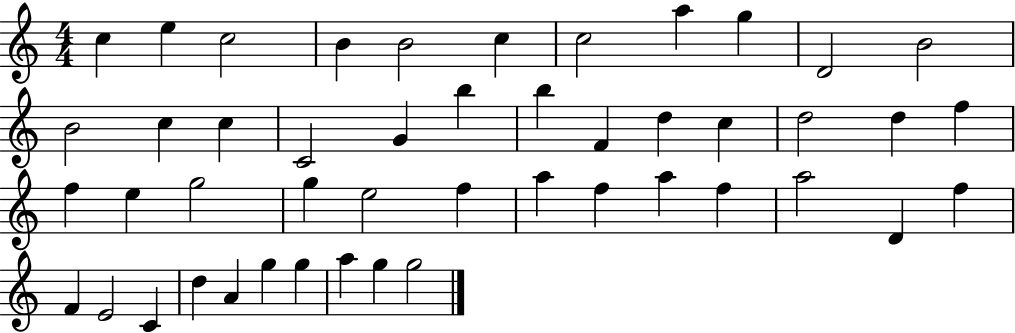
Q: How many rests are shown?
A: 0